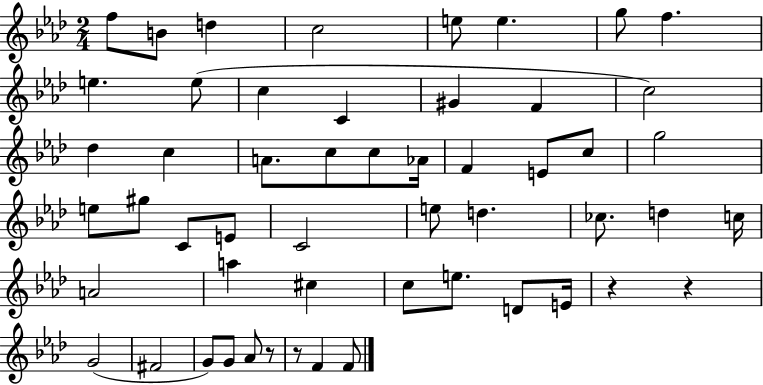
F5/e B4/e D5/q C5/h E5/e E5/q. G5/e F5/q. E5/q. E5/e C5/q C4/q G#4/q F4/q C5/h Db5/q C5/q A4/e. C5/e C5/e Ab4/s F4/q E4/e C5/e G5/h E5/e G#5/e C4/e E4/e C4/h E5/e D5/q. Cb5/e. D5/q C5/s A4/h A5/q C#5/q C5/e E5/e. D4/e E4/s R/q R/q G4/h F#4/h G4/e G4/e Ab4/e R/e R/e F4/q F4/e